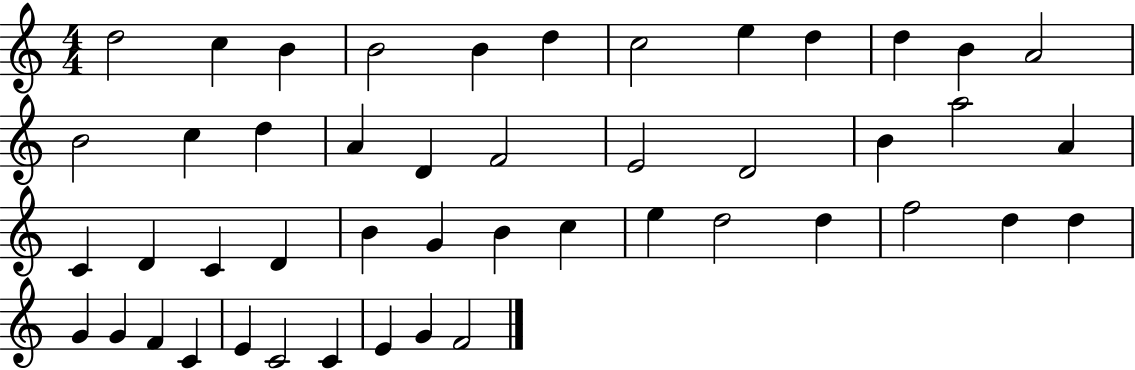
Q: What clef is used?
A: treble